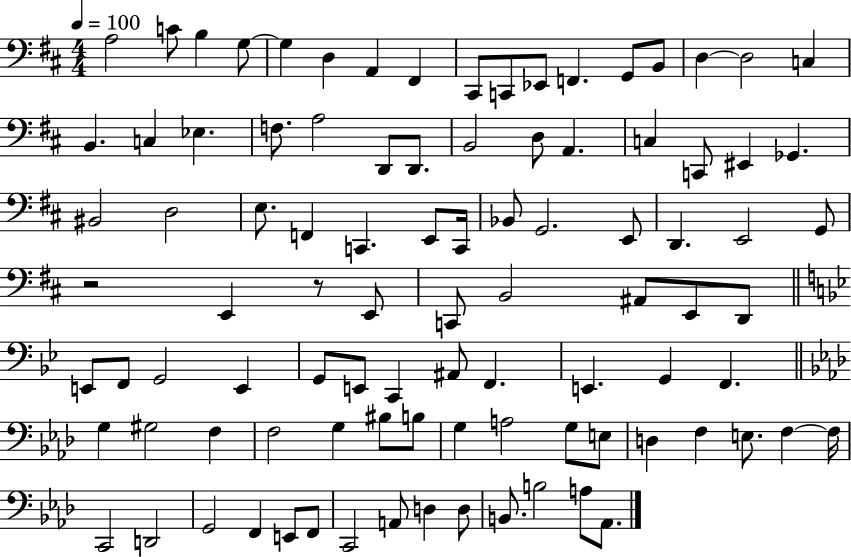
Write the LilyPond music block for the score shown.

{
  \clef bass
  \numericTimeSignature
  \time 4/4
  \key d \major
  \tempo 4 = 100
  a2 c'8 b4 g8~ | g4 d4 a,4 fis,4 | cis,8 c,8 ees,8 f,4. g,8 b,8 | d4~ d2 c4 | \break b,4. c4 ees4. | f8. a2 d,8 d,8. | b,2 d8 a,4. | c4 c,8 eis,4 ges,4. | \break bis,2 d2 | e8. f,4 c,4. e,8 c,16 | bes,8 g,2. e,8 | d,4. e,2 g,8 | \break r2 e,4 r8 e,8 | c,8 b,2 ais,8 e,8 d,8 | \bar "||" \break \key g \minor e,8 f,8 g,2 e,4 | g,8 e,8 c,4 ais,8 f,4. | e,4. g,4 f,4. | \bar "||" \break \key aes \major g4 gis2 f4 | f2 g4 bis8 b8 | g4 a2 g8 e8 | d4 f4 e8. f4~ f16 | \break c,2 d,2 | g,2 f,4 e,8 f,8 | c,2 a,8 d4 d8 | b,8. b2 a8 aes,8. | \break \bar "|."
}